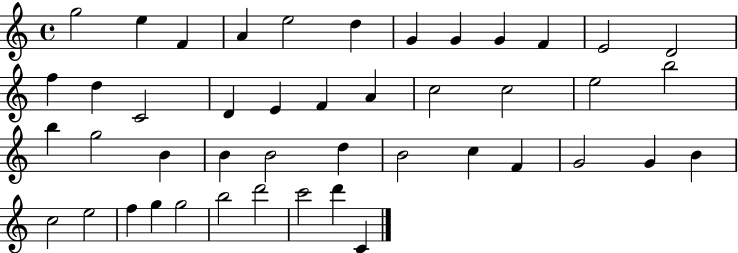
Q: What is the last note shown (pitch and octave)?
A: C4